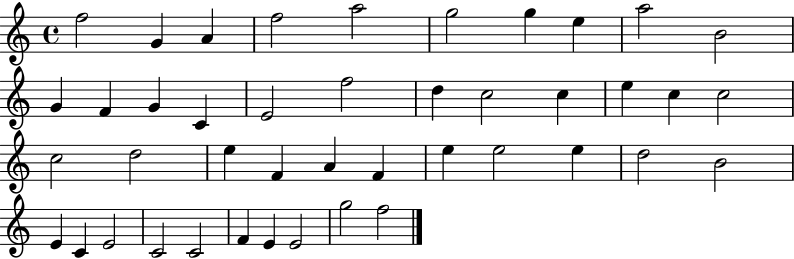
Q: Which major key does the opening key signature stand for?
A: C major